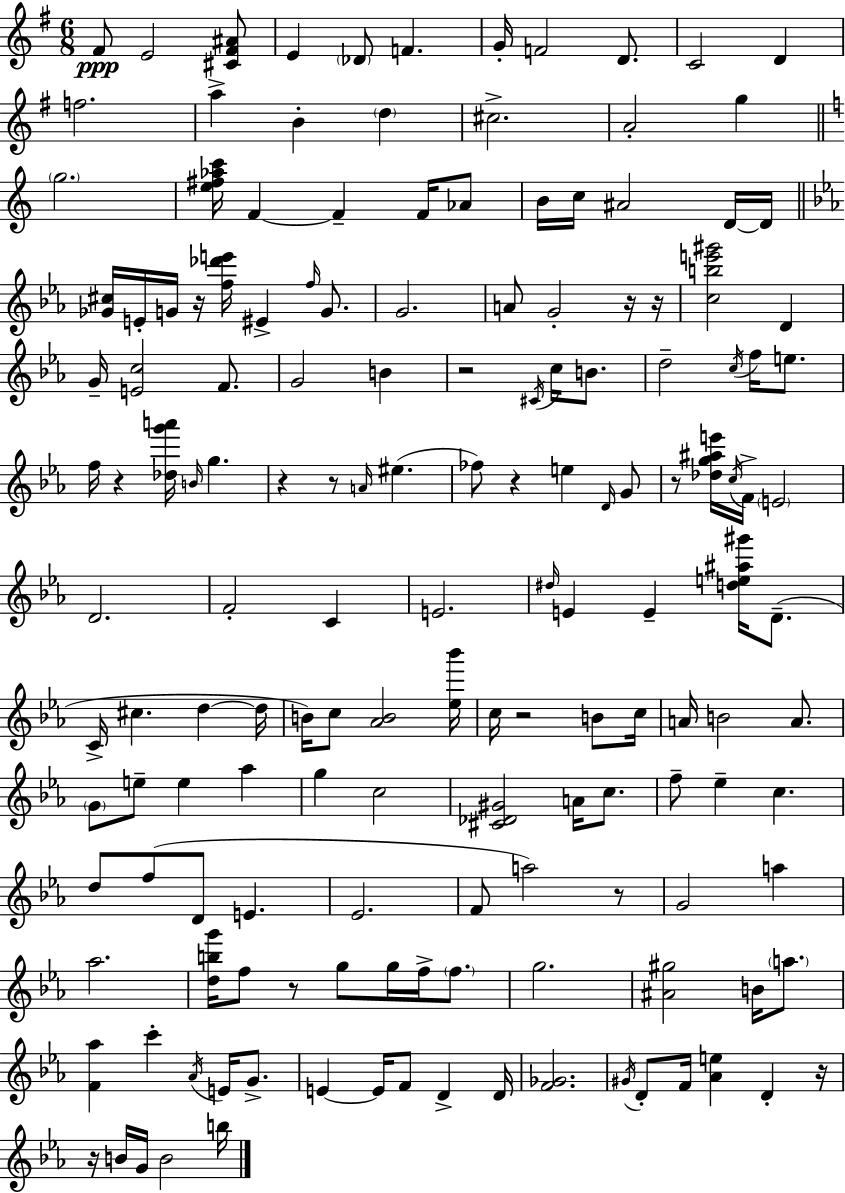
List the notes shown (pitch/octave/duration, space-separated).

F#4/e E4/h [C#4,F#4,A#4]/e E4/q Db4/e F4/q. G4/s F4/h D4/e. C4/h D4/q F5/h. A5/q B4/q D5/q C#5/h. A4/h G5/q G5/h. [E5,F#5,Ab5,C6]/s F4/q F4/q F4/s Ab4/e B4/s C5/s A#4/h D4/s D4/s [Gb4,C#5]/s E4/s G4/s R/s [F5,Db6,E6]/s E#4/q {F5/s} G4/e. G4/h. A4/e G4/h R/s R/s [C5,B5,E6,G#6]/h D4/q G4/s [E4,C5]/h F4/e. G4/h B4/q R/h {C#4/s} C5/s B4/e. D5/h {C5/s} F5/s E5/e. F5/s R/q [Db5,G6,A6]/s {B4/s} G5/q. R/q R/e {A4/s} E#5/q. Fb5/e R/q E5/q {D4/s} G4/e R/e [Db5,G5,A#5,E6]/s {C5/s} F4/s E4/h D4/h. F4/h C4/q E4/h. {D#5/s} E4/q E4/q [D5,E5,A#5,G#6]/s D4/e. C4/s C#5/q. D5/q D5/s B4/s C5/e [Ab4,B4]/h [Eb5,Bb6]/s C5/s R/h B4/e C5/s A4/s B4/h A4/e. G4/e E5/e E5/q Ab5/q G5/q C5/h [C#4,Db4,G#4]/h A4/s C5/e. F5/e Eb5/q C5/q. D5/e F5/e D4/e E4/q. Eb4/h. F4/e A5/h R/e G4/h A5/q Ab5/h. [D5,B5,G6]/s F5/e R/e G5/e G5/s F5/s F5/e. G5/h. [A#4,G#5]/h B4/s A5/e. [F4,Ab5]/q C6/q {Ab4/s} E4/s G4/e. E4/q E4/s F4/e D4/q D4/s [F4,Gb4]/h. {G#4/s} D4/e F4/s [Ab4,E5]/q D4/q R/s R/s B4/s G4/s B4/h B5/s